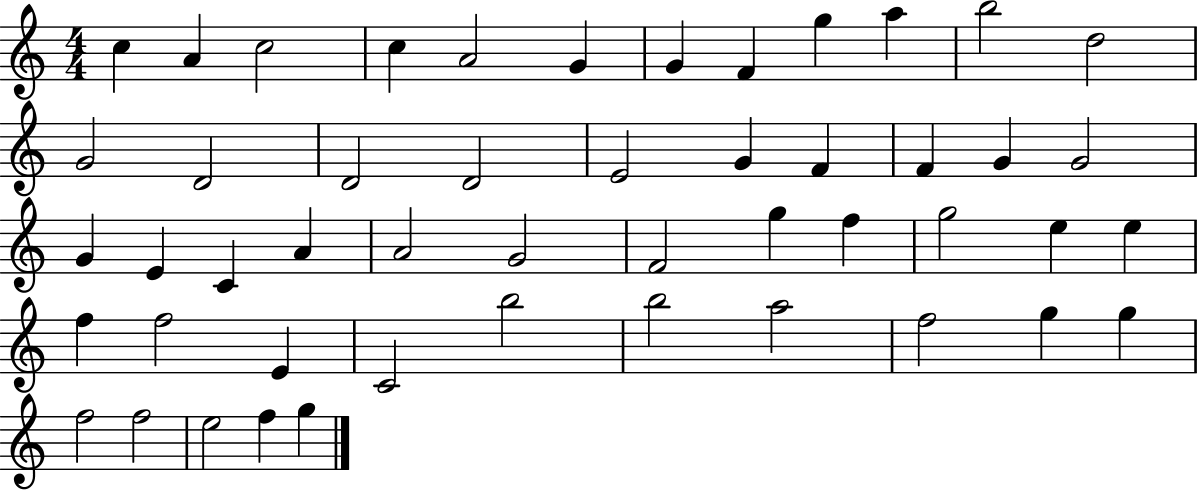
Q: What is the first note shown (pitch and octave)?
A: C5